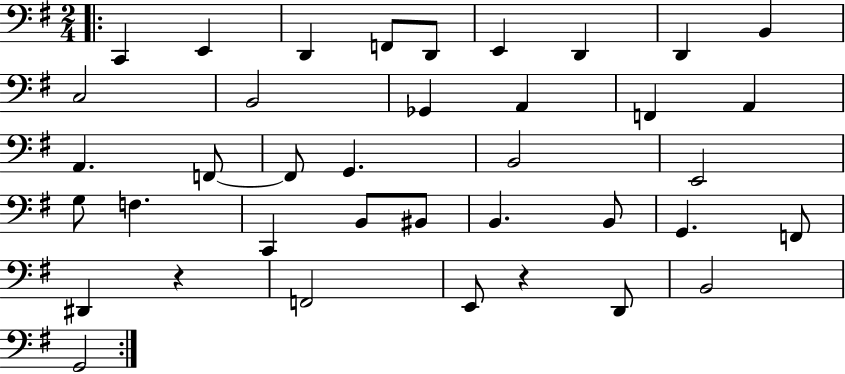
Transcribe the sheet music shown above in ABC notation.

X:1
T:
M:2/4
L:1/8
K:G clef=bass
|: C,,2 E,,2 | D,,2 =F,, D,, | E,,2 D,,2 | D,,2 B,,2 |
C,4 | B,,4 | _G,,2 A,,2 | =F,,2 A,,2 |
A,,3 =F,,- | =F,, G,,3 | B,,4 | E,,4 |
G, =F,3 | C,,2 B,, ^B,, | B,,3 B,, | G,,3 =F,, |
^D,,2 z2 | =F,,4 | E,, z2 D,, | B,,4 |
G,,4 :|